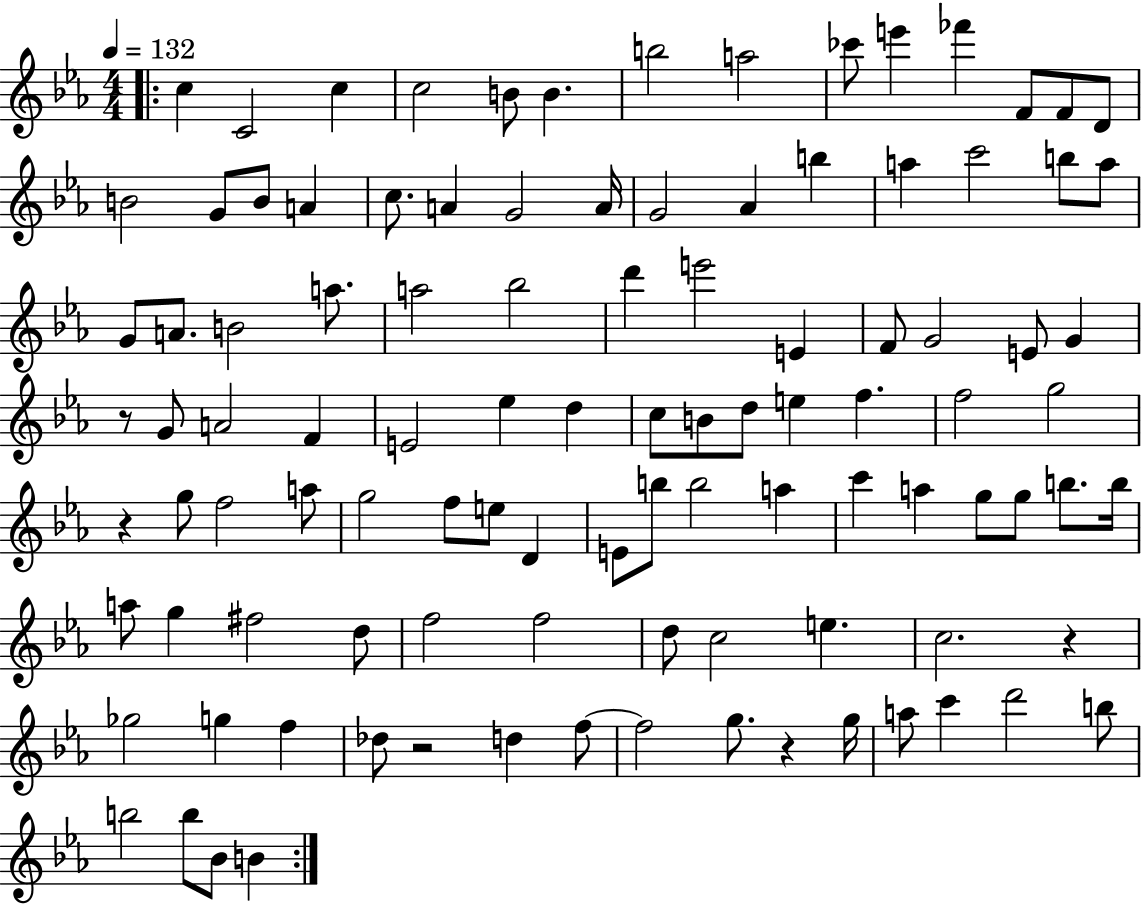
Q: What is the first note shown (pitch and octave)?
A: C5